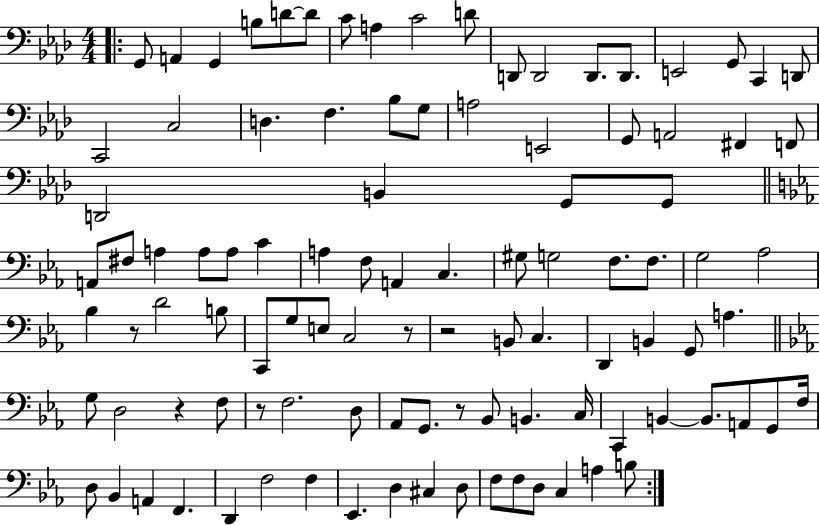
{
  \clef bass
  \numericTimeSignature
  \time 4/4
  \key aes \major
  \repeat volta 2 { \bar ".|:" g,8 a,4 g,4 b8 d'8~ d'8 | c'8 a4 c'2 d'8 | d,8 d,2 d,8. d,8. | e,2 g,8 c,4 d,8 | \break c,2 c2 | d4. f4. bes8 g8 | a2 e,2 | g,8 a,2 fis,4 f,8 | \break d,2 b,4 g,8 g,8 | \bar "||" \break \key c \minor a,8 fis8 a4 a8 a8 c'4 | a4 f8 a,4 c4. | gis8 g2 f8. f8. | g2 aes2 | \break bes4 r8 d'2 b8 | c,8 g8 e8 c2 r8 | r2 b,8 c4. | d,4 b,4 g,8 a4. | \break \bar "||" \break \key ees \major g8 d2 r4 f8 | r8 f2. d8 | aes,8 g,8. r8 bes,8 b,4. c16 | c,4 b,4~ b,8. a,8 g,8 f16 | \break d8 bes,4 a,4 f,4. | d,4 f2 f4 | ees,4. d4 cis4 d8 | f8 f8 d8 c4 a4 b8 | \break }
}